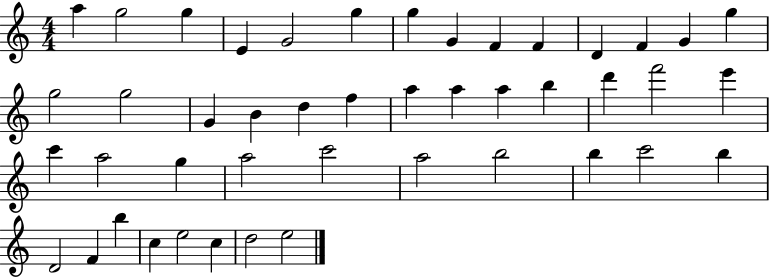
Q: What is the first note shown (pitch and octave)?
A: A5